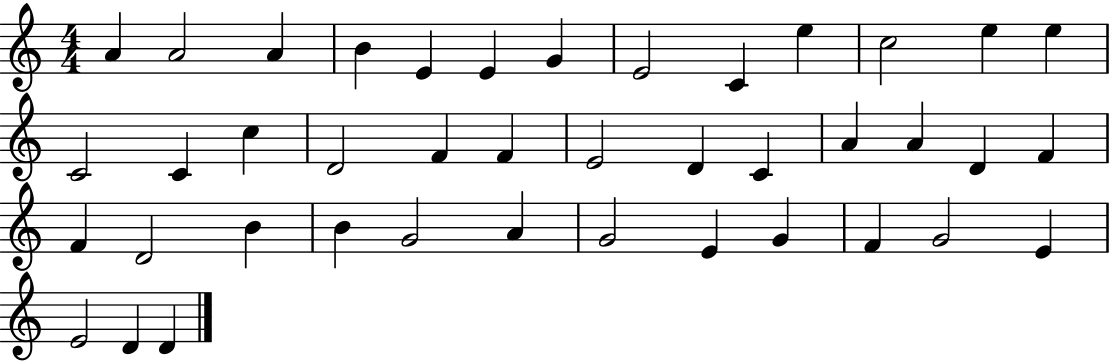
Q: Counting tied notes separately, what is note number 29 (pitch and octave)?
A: B4